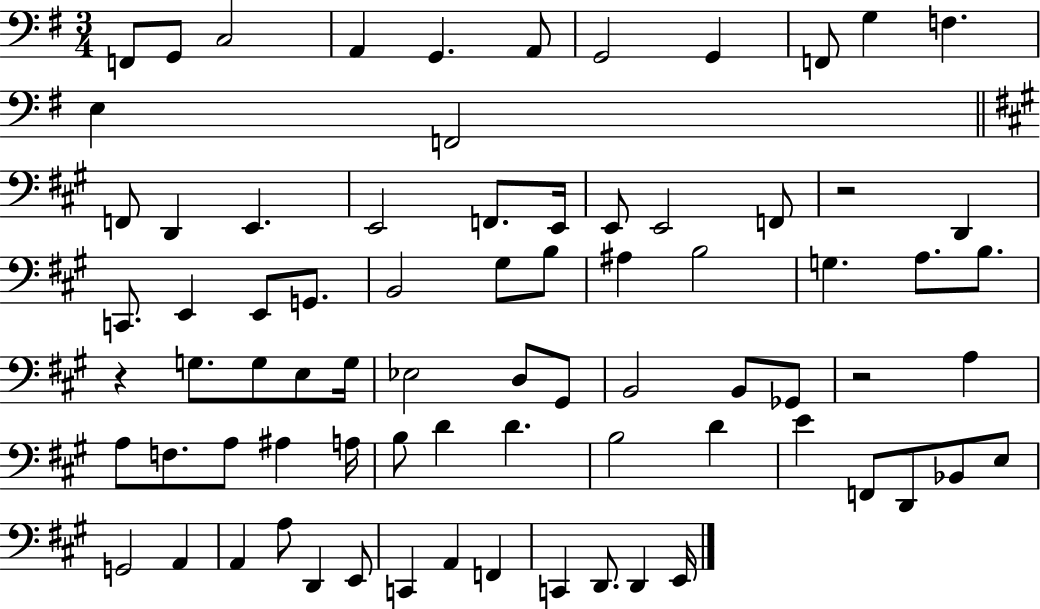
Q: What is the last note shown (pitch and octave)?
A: E2